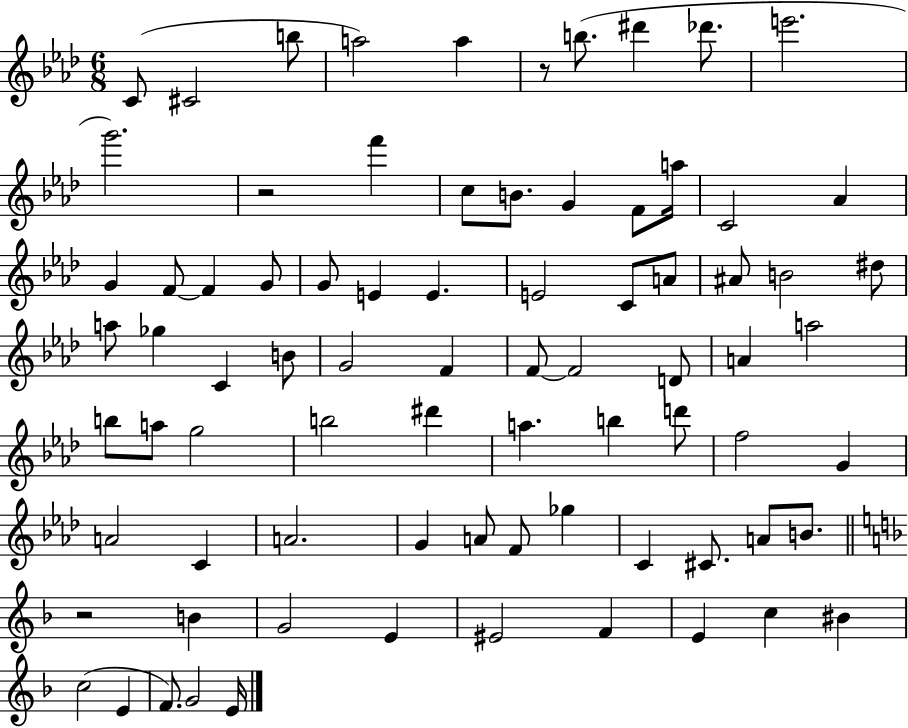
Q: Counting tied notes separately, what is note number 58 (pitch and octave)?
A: F4